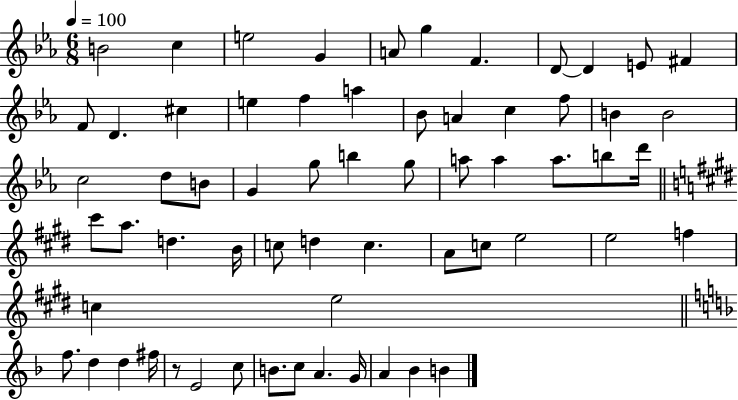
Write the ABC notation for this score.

X:1
T:
M:6/8
L:1/8
Q:1/4=100
K:Eb
=B4 c2 | =e4 G2 | =A g2 F3 | D- D2 =E ^F2 |
F D3 ^c2 | =e2 f2 =a2 | B =A2 c2 f | =B2 =B4 |
c4 d =B | G2 g =b2 g | =a =a2 =a3/2 =b d'/2 ||
K:E
c' a3/2 =d3 B/2 | =c =d2 =c3 | A =c e4 | e4 =f2 |
=c2 e4 ||
K:Dm
f3/2 d2 d2 ^f/2 | z E4 c | =B3/2 c A3 G/2 | A2 B2 =B2 |]